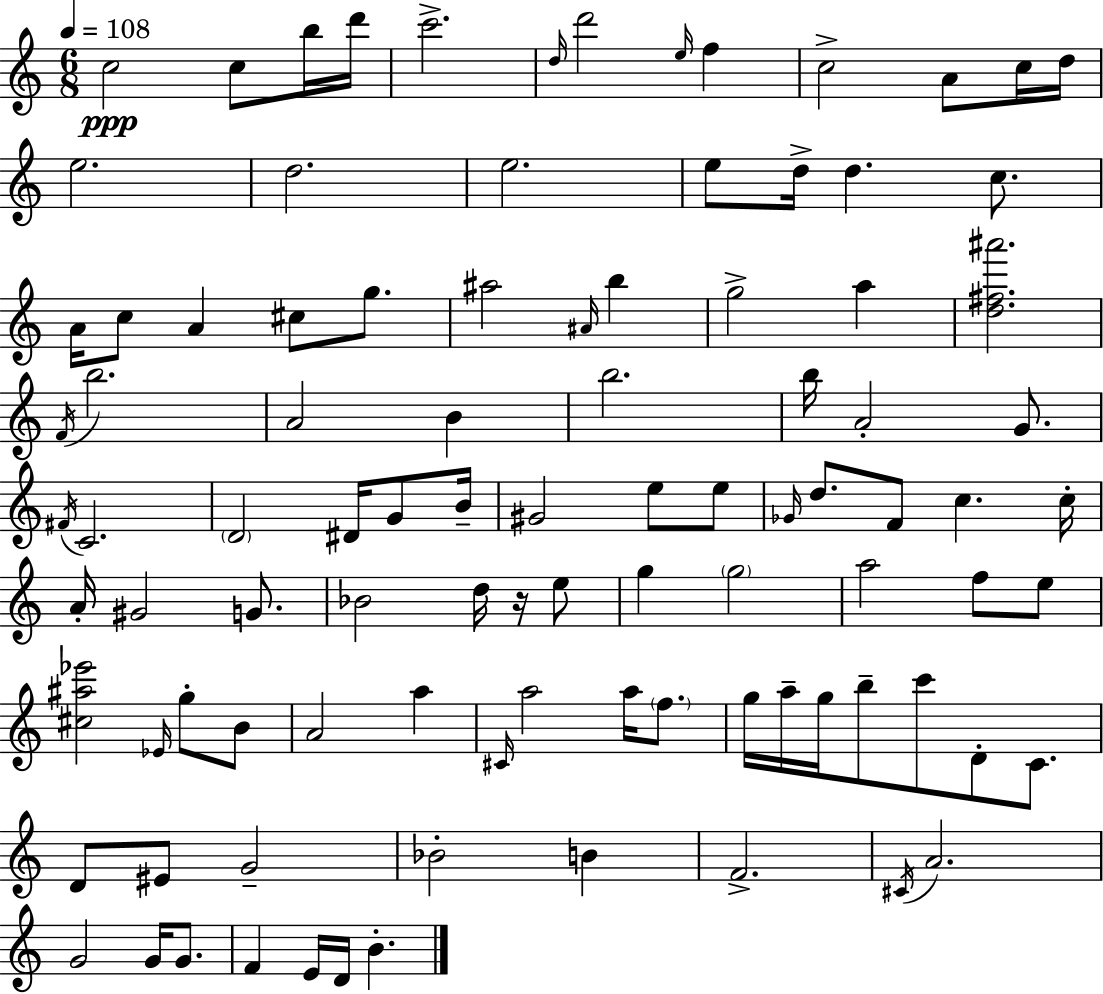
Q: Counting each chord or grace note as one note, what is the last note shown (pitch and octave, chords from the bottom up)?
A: B4